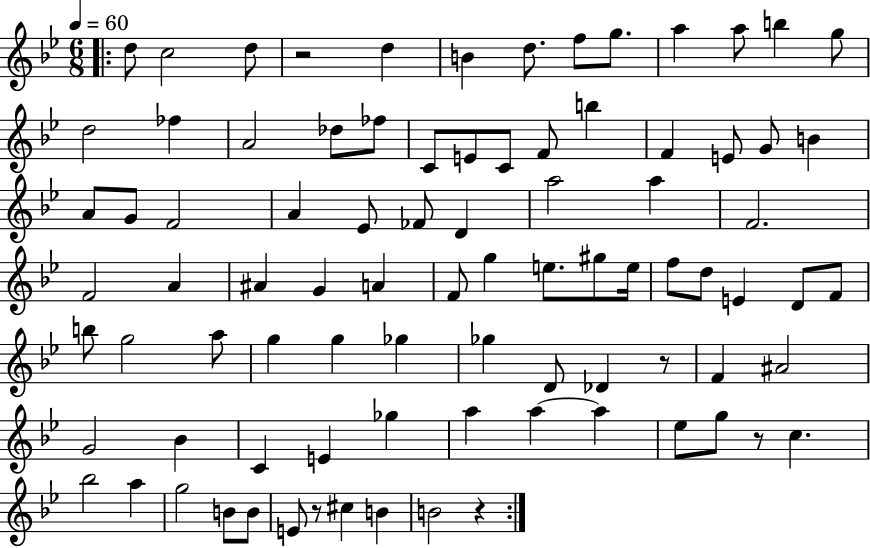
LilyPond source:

{
  \clef treble
  \numericTimeSignature
  \time 6/8
  \key bes \major
  \tempo 4 = 60
  \repeat volta 2 { \bar ".|:" d''8 c''2 d''8 | r2 d''4 | b'4 d''8. f''8 g''8. | a''4 a''8 b''4 g''8 | \break d''2 fes''4 | a'2 des''8 fes''8 | c'8 e'8 c'8 f'8 b''4 | f'4 e'8 g'8 b'4 | \break a'8 g'8 f'2 | a'4 ees'8 fes'8 d'4 | a''2 a''4 | f'2. | \break f'2 a'4 | ais'4 g'4 a'4 | f'8 g''4 e''8. gis''8 e''16 | f''8 d''8 e'4 d'8 f'8 | \break b''8 g''2 a''8 | g''4 g''4 ges''4 | ges''4 d'8 des'4 r8 | f'4 ais'2 | \break g'2 bes'4 | c'4 e'4 ges''4 | a''4 a''4~ a''4 | ees''8 g''8 r8 c''4. | \break bes''2 a''4 | g''2 b'8 b'8 | e'8 r8 cis''4 b'4 | b'2 r4 | \break }
}